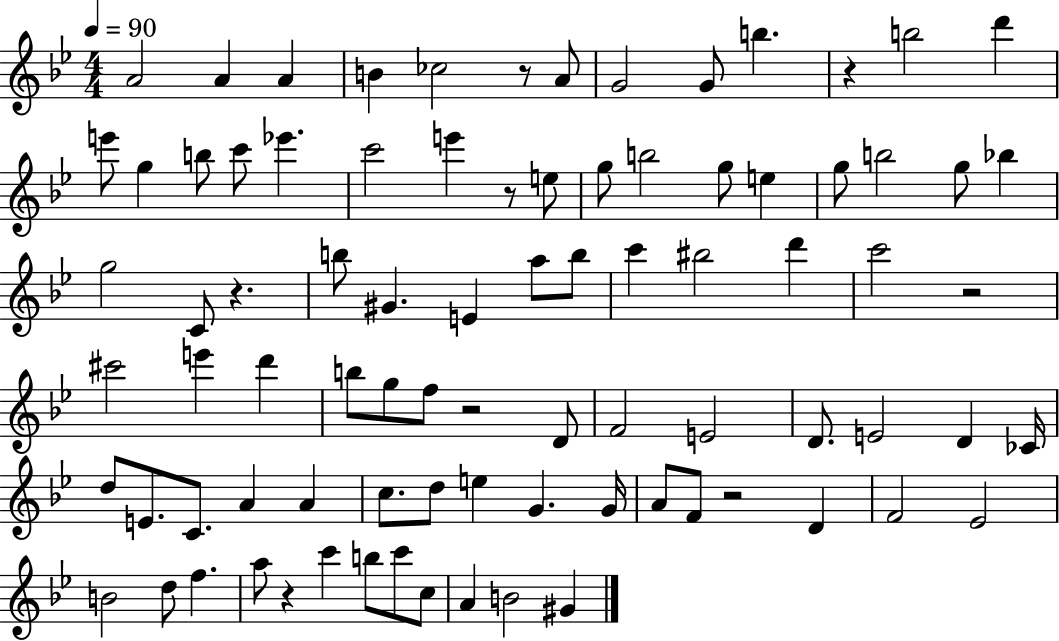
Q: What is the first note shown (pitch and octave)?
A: A4